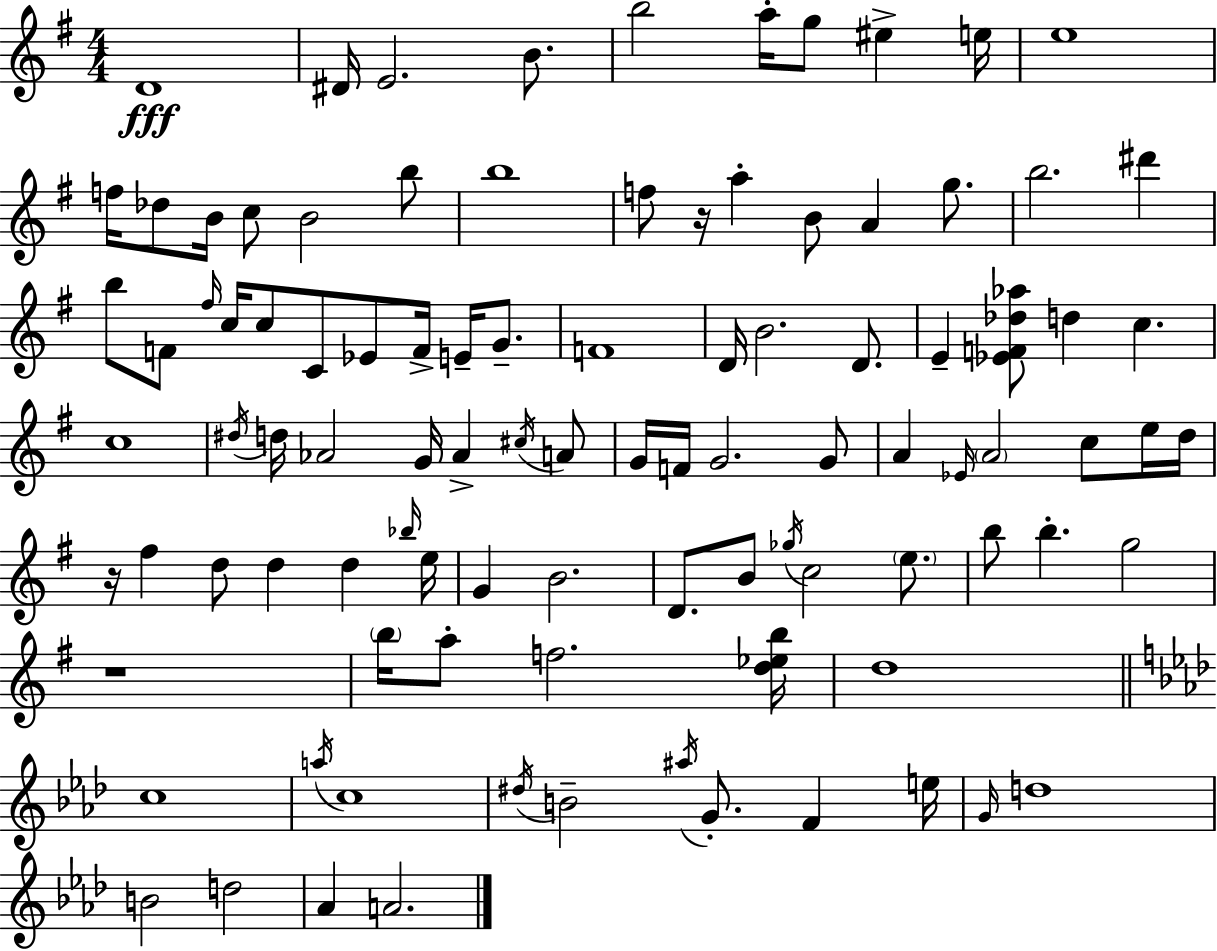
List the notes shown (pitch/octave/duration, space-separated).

D4/w D#4/s E4/h. B4/e. B5/h A5/s G5/e E#5/q E5/s E5/w F5/s Db5/e B4/s C5/e B4/h B5/e B5/w F5/e R/s A5/q B4/e A4/q G5/e. B5/h. D#6/q B5/e F4/e {F#5/s} C5/s C5/e C4/e Eb4/e F4/s E4/s G4/e. F4/w D4/s B4/h. D4/e. E4/q [Eb4,F4,Db5,Ab5]/e D5/q C5/q. C5/w {D#5/s} D5/s Ab4/h G4/s Ab4/q {C#5/s} A4/e G4/s F4/s G4/h. G4/e A4/q {Eb4/s} A4/h C5/e E5/s D5/s R/s F#5/q D5/e D5/q D5/q {Bb5/s} E5/s G4/q B4/h. D4/e. B4/e {Gb5/s} C5/h E5/e. B5/e B5/q. G5/h R/w B5/s A5/e F5/h. [D5,Eb5,B5]/s D5/w C5/w {A5/s} C5/w {D#5/s} B4/h {A#5/s} G4/e. F4/q E5/s {G4/s} D5/w B4/h D5/h Ab4/q A4/h.